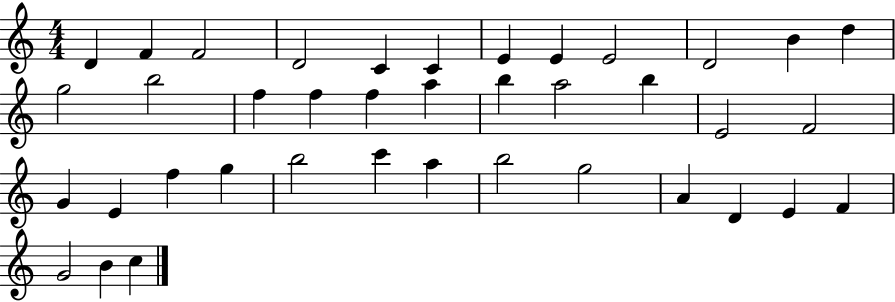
D4/q F4/q F4/h D4/h C4/q C4/q E4/q E4/q E4/h D4/h B4/q D5/q G5/h B5/h F5/q F5/q F5/q A5/q B5/q A5/h B5/q E4/h F4/h G4/q E4/q F5/q G5/q B5/h C6/q A5/q B5/h G5/h A4/q D4/q E4/q F4/q G4/h B4/q C5/q